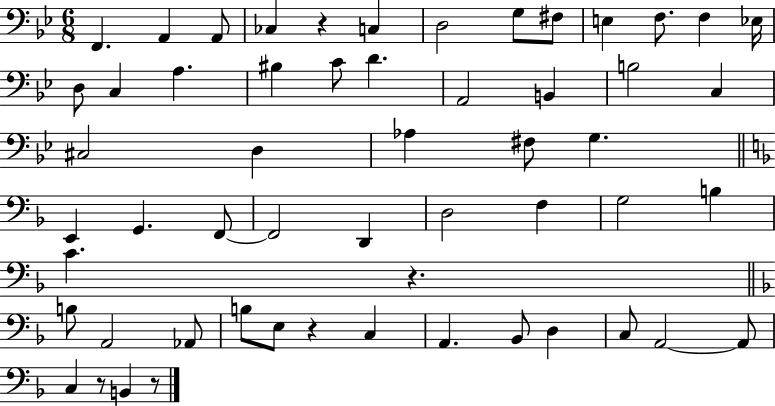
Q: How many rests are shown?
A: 5